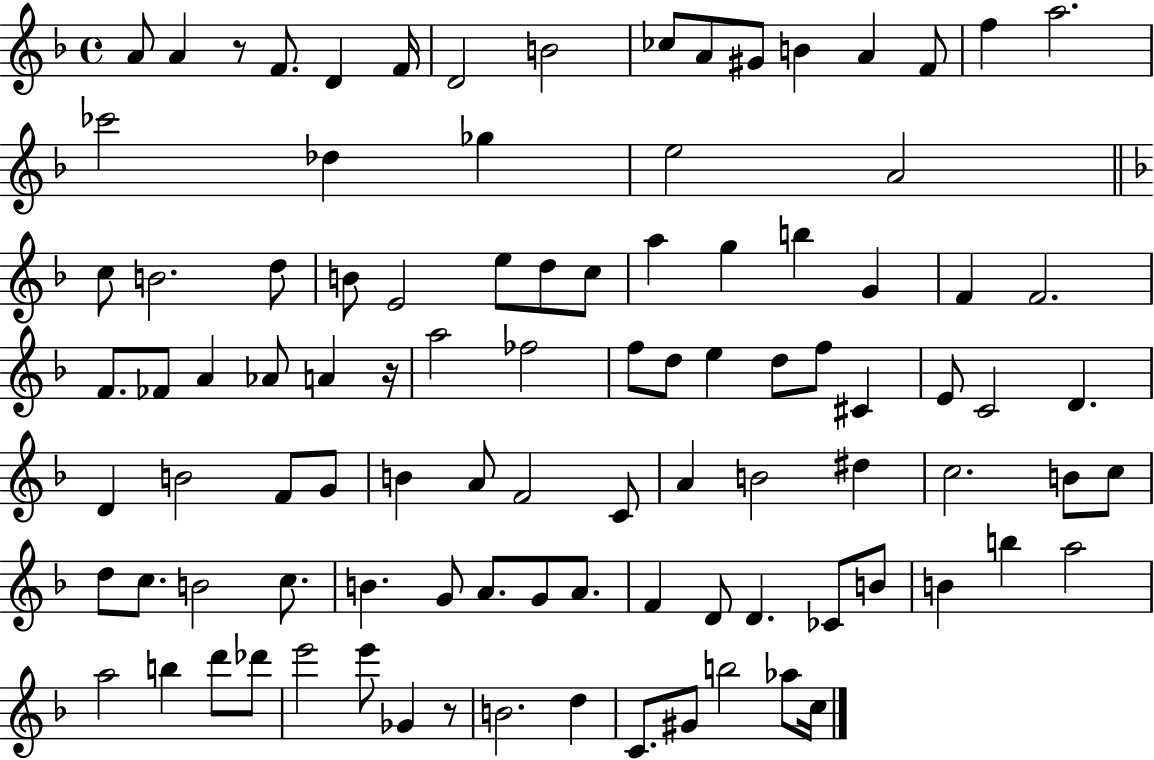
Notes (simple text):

A4/e A4/q R/e F4/e. D4/q F4/s D4/h B4/h Cb5/e A4/e G#4/e B4/q A4/q F4/e F5/q A5/h. Cb6/h Db5/q Gb5/q E5/h A4/h C5/e B4/h. D5/e B4/e E4/h E5/e D5/e C5/e A5/q G5/q B5/q G4/q F4/q F4/h. F4/e. Fb4/e A4/q Ab4/e A4/q R/s A5/h Fb5/h F5/e D5/e E5/q D5/e F5/e C#4/q E4/e C4/h D4/q. D4/q B4/h F4/e G4/e B4/q A4/e F4/h C4/e A4/q B4/h D#5/q C5/h. B4/e C5/e D5/e C5/e. B4/h C5/e. B4/q. G4/e A4/e. G4/e A4/e. F4/q D4/e D4/q. Cb4/e B4/e B4/q B5/q A5/h A5/h B5/q D6/e Db6/e E6/h E6/e Gb4/q R/e B4/h. D5/q C4/e. G#4/e B5/h Ab5/e C5/s